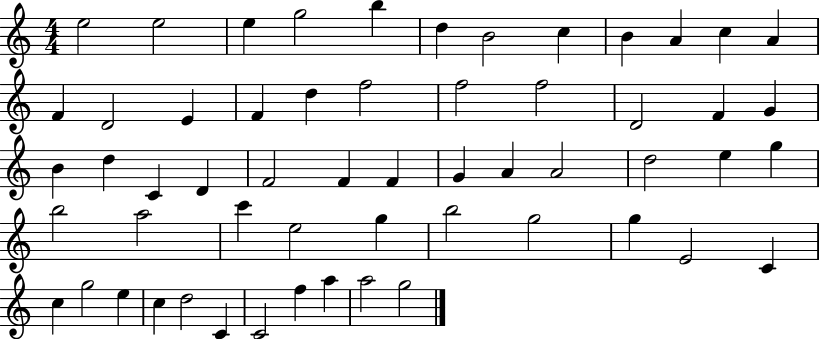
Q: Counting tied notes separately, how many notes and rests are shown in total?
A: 57